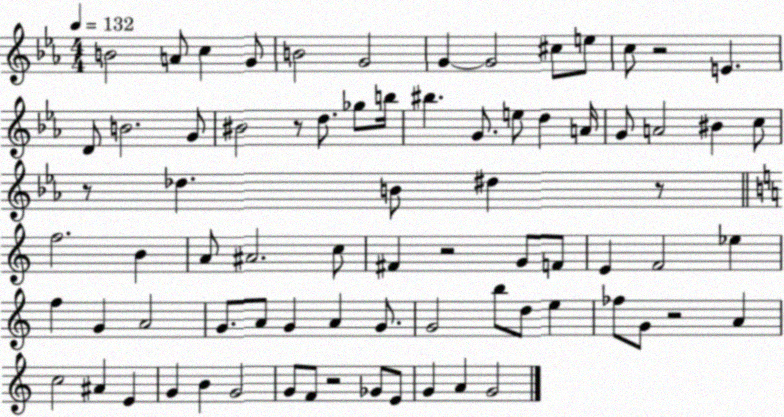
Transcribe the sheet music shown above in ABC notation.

X:1
T:
M:4/4
L:1/8
Q:1/4=132
K:Eb
=B4 =A c2 G | =B4 G4 | G2- G4 ^c =e | c z4 =E3 |
D =B6 G | ^B4 z d3/2 _g =b/2 | ^b3 G3/2 =e d2 =A/2 | G =A4 ^B2 c |
z _d3 =B ^d2 z ||
K:Am
f6 B2 | A ^A6 c | ^F2 z4 G =F | E2 F4 _e2 |
f2 G2 A4 | G3/2 A G2 A2 G3/2 | G4 b d e2 | _f G z4 A2 |
c4 ^A2 E2 | G2 B2 G4 | G F z4 _G E | G2 A2 G4 |]